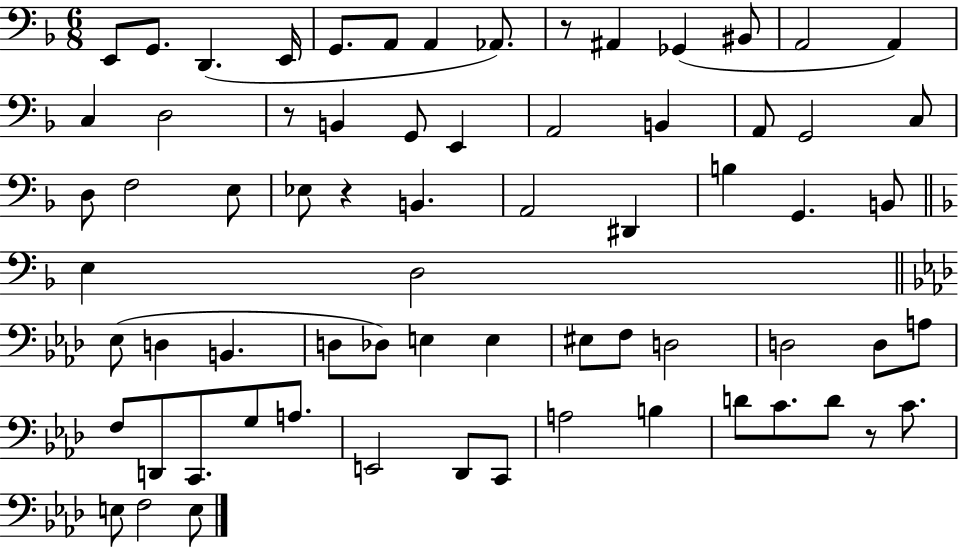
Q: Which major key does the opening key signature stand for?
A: F major